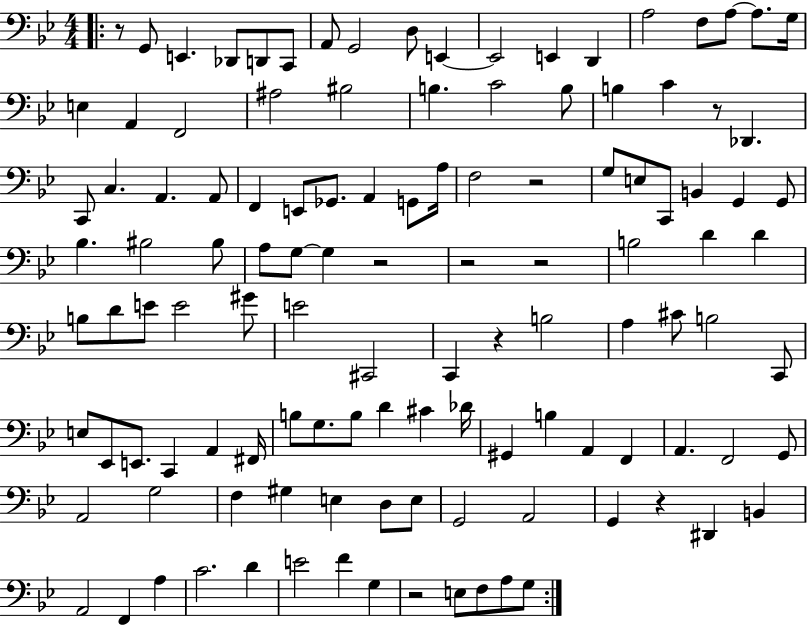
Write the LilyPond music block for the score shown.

{
  \clef bass
  \numericTimeSignature
  \time 4/4
  \key bes \major
  \repeat volta 2 { \bar ".|:" r8 g,8 e,4. des,8 d,8 c,8 | a,8 g,2 d8 e,4~ | e,2 e,4 d,4 | a2 f8 a8~ a8. g16 | \break e4 a,4 f,2 | ais2 bis2 | b4. c'2 b8 | b4 c'4 r8 des,4. | \break c,8 c4. a,4. a,8 | f,4 e,8 ges,8. a,4 g,8 a16 | f2 r2 | g8 e8 c,8 b,4 g,4 g,8 | \break bes4. bis2 bis8 | a8 g8~ g4 r2 | r2 r2 | b2 d'4 d'4 | \break b8 d'8 e'8 e'2 gis'8 | e'2 cis,2 | c,4 r4 b2 | a4 cis'8 b2 c,8 | \break e8 ees,8 e,8. c,4 a,4 fis,16 | b8 g8. b8 d'4 cis'4 des'16 | gis,4 b4 a,4 f,4 | a,4. f,2 g,8 | \break a,2 g2 | f4 gis4 e4 d8 e8 | g,2 a,2 | g,4 r4 dis,4 b,4 | \break a,2 f,4 a4 | c'2. d'4 | e'2 f'4 g4 | r2 e8 f8 a8 g8 | \break }
}